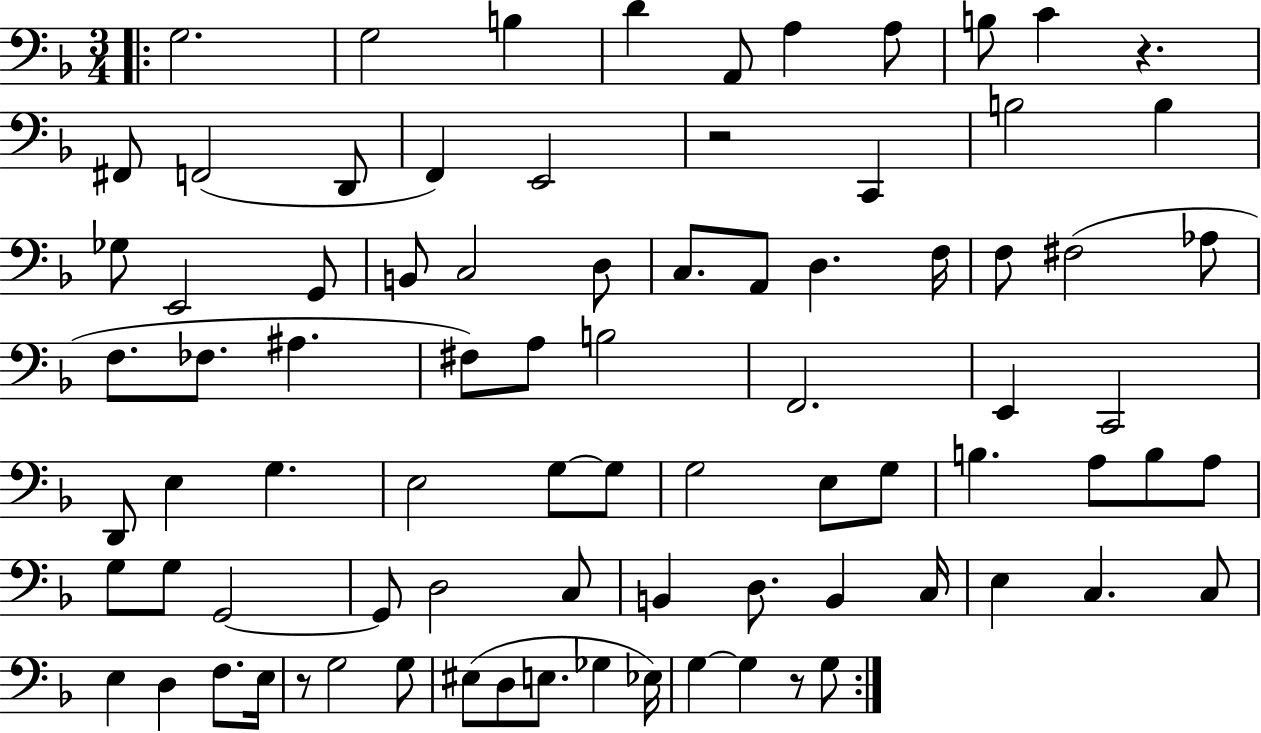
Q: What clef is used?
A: bass